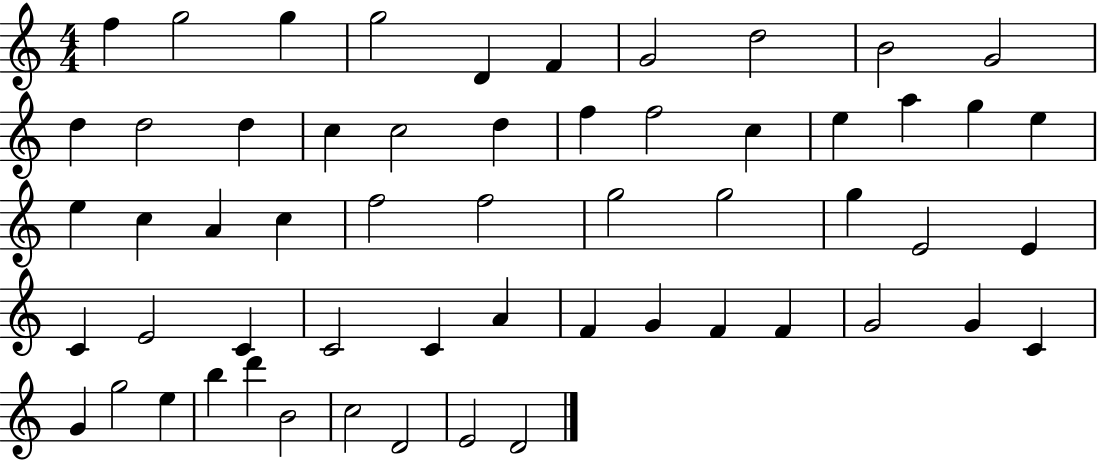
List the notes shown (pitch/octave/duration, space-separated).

F5/q G5/h G5/q G5/h D4/q F4/q G4/h D5/h B4/h G4/h D5/q D5/h D5/q C5/q C5/h D5/q F5/q F5/h C5/q E5/q A5/q G5/q E5/q E5/q C5/q A4/q C5/q F5/h F5/h G5/h G5/h G5/q E4/h E4/q C4/q E4/h C4/q C4/h C4/q A4/q F4/q G4/q F4/q F4/q G4/h G4/q C4/q G4/q G5/h E5/q B5/q D6/q B4/h C5/h D4/h E4/h D4/h